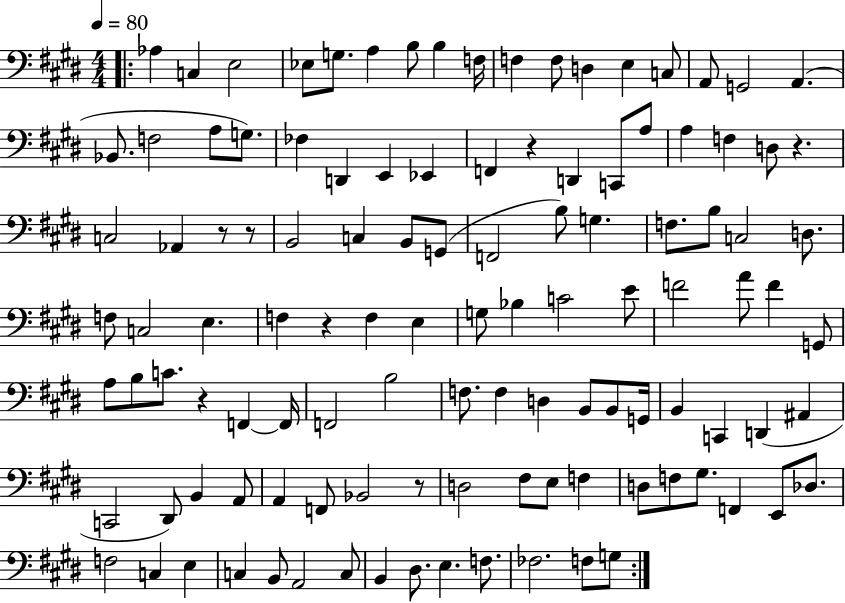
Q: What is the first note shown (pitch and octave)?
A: Ab3